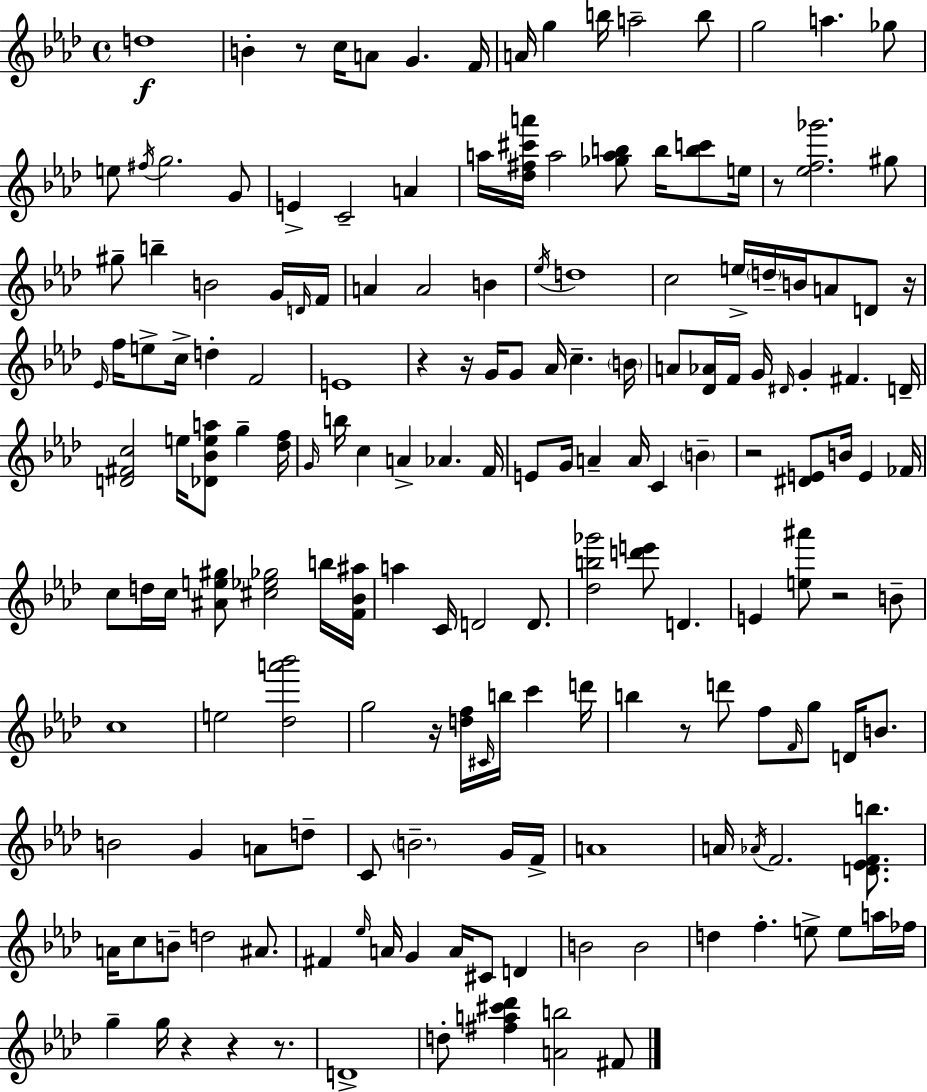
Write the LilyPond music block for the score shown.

{
  \clef treble
  \time 4/4
  \defaultTimeSignature
  \key f \minor
  d''1\f | b'4-. r8 c''16 a'8 g'4. f'16 | a'16 g''4 b''16 a''2-- b''8 | g''2 a''4. ges''8 | \break e''8 \acciaccatura { fis''16 } g''2. g'8 | e'4-> c'2-- a'4 | a''16 <des'' fis'' cis''' a'''>16 a''2 <ges'' a'' b''>8 b''16 <b'' c'''>8 e''16 | r8 <ees'' f'' ges'''>2. gis''8 | \break gis''8-- b''4-- b'2 g'16 \grace { d'16 } f'16 | a'4 a'2 b'4 | \acciaccatura { ees''16 } d''1 | c''2 e''16-> \parenthesize d''16-- b'16 a'8 d'8 r16 | \break \grace { ees'16 } f''16 e''8-> c''16-> d''4-. f'2 | e'1 | r4 r16 g'16 g'8 aes'16 c''4.-- \parenthesize b'16 | a'8 <des' aes'>16 f'16 g'16 \grace { dis'16 } g'4-. fis'4. d'16-- | \break <d' fis' c''>2 e''16 <des' bes' e'' a''>8 g''4-- <des'' f''>16 | \grace { g'16 } b''16 c''4 a'4-> aes'4. f'16 | e'8 g'16 a'4-- a'16 c'4 \parenthesize b'4-- | r2 <dis' e'>8 b'16 e'4 fes'16 | \break c''8 d''16 c''16 <ais' e'' gis''>8 <cis'' ees'' ges''>2 b''16 <f' bes' ais''>16 | a''4 c'16 d'2 d'8. | <des'' b'' ges'''>2 <d''' e'''>8 d'4. | e'4 <e'' ais'''>8 r2 b'8-- | \break c''1 | e''2 <des'' a''' bes'''>2 | g''2 r16 <d'' f''>16 \grace { cis'16 } b''16 c'''4 d'''16 | b''4 r8 d'''8 f''8 \grace { f'16 } g''8 d'16 b'8. | \break b'2 g'4 a'8 d''8-- | c'8 \parenthesize b'2.-- g'16 f'16-> | a'1 | a'16 \acciaccatura { aes'16 } f'2. <d' ees' f' b''>8. | \break a'16 c''8 b'8-- d''2 ais'8. | fis'4 \grace { ees''16 } a'16 g'4 a'16 cis'8 d'4 | b'2 b'2 | d''4 f''4.-. e''8-> e''8 a''16 fes''16 | \break g''4-- g''16 r4 r4 r8. | d'1-> | d''8-. <fis'' a'' cis''' des'''>4 <a' b''>2 fis'8 | \bar "|."
}